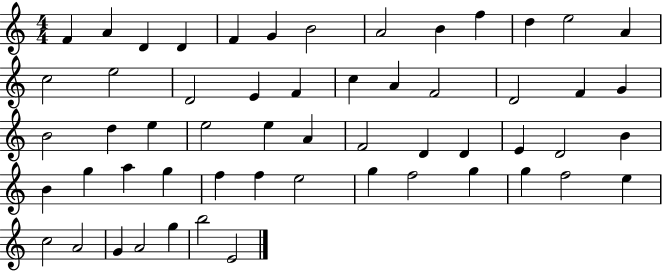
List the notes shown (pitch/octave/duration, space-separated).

F4/q A4/q D4/q D4/q F4/q G4/q B4/h A4/h B4/q F5/q D5/q E5/h A4/q C5/h E5/h D4/h E4/q F4/q C5/q A4/q F4/h D4/h F4/q G4/q B4/h D5/q E5/q E5/h E5/q A4/q F4/h D4/q D4/q E4/q D4/h B4/q B4/q G5/q A5/q G5/q F5/q F5/q E5/h G5/q F5/h G5/q G5/q F5/h E5/q C5/h A4/h G4/q A4/h G5/q B5/h E4/h